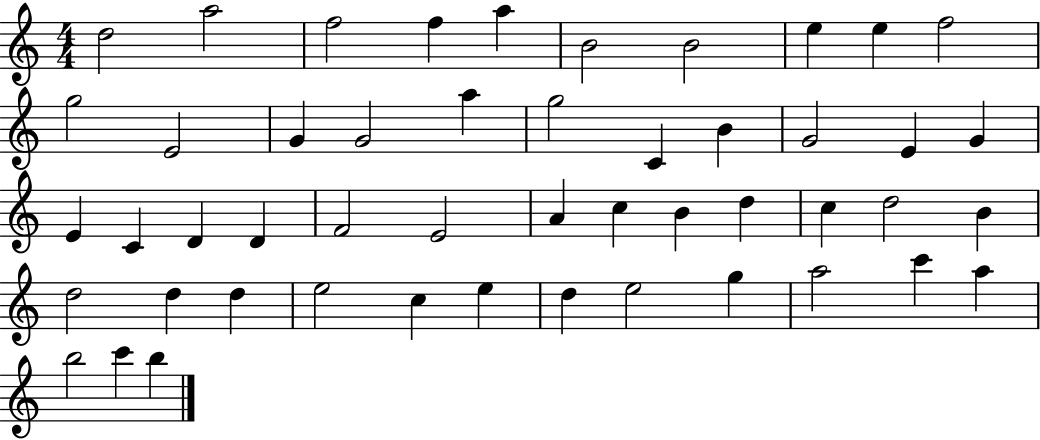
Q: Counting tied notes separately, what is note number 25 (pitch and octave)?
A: D4